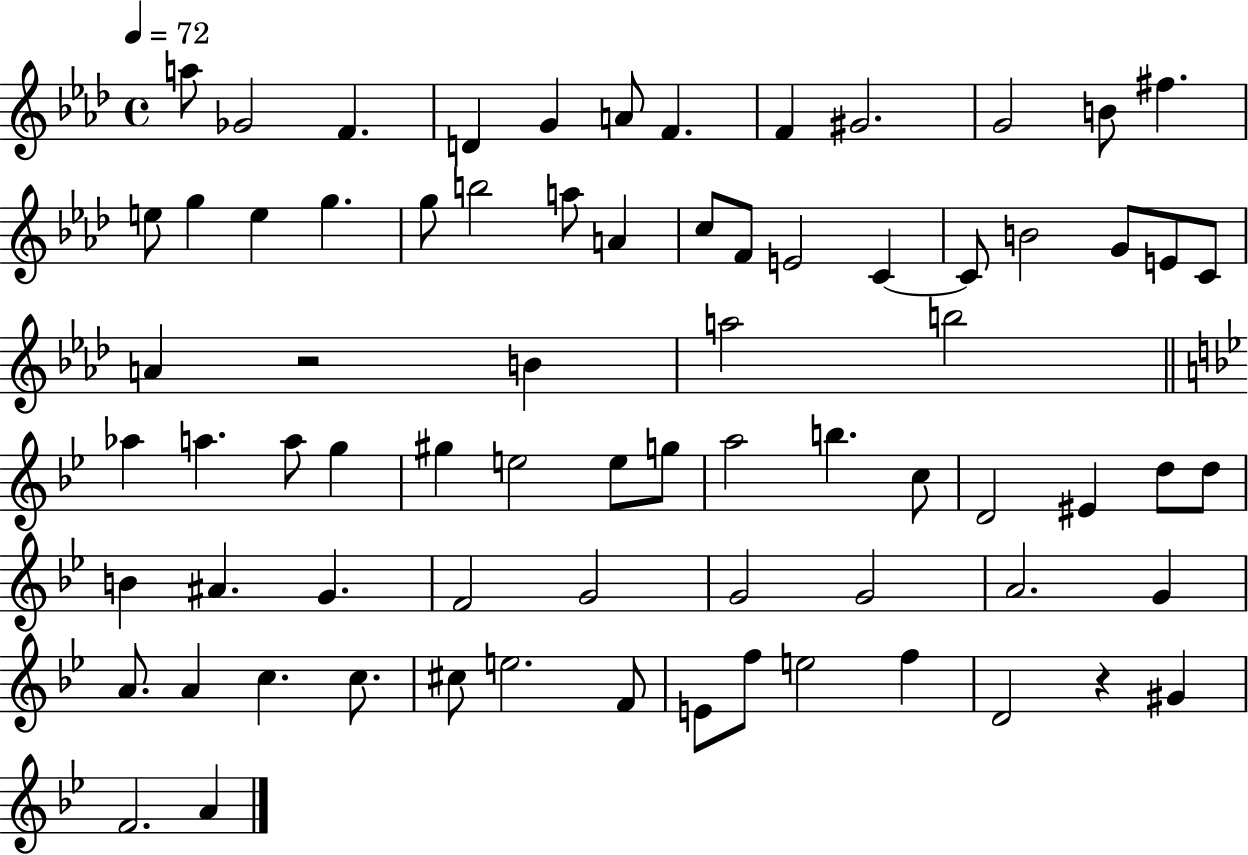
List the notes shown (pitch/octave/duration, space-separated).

A5/e Gb4/h F4/q. D4/q G4/q A4/e F4/q. F4/q G#4/h. G4/h B4/e F#5/q. E5/e G5/q E5/q G5/q. G5/e B5/h A5/e A4/q C5/e F4/e E4/h C4/q C4/e B4/h G4/e E4/e C4/e A4/q R/h B4/q A5/h B5/h Ab5/q A5/q. A5/e G5/q G#5/q E5/h E5/e G5/e A5/h B5/q. C5/e D4/h E#4/q D5/e D5/e B4/q A#4/q. G4/q. F4/h G4/h G4/h G4/h A4/h. G4/q A4/e. A4/q C5/q. C5/e. C#5/e E5/h. F4/e E4/e F5/e E5/h F5/q D4/h R/q G#4/q F4/h. A4/q